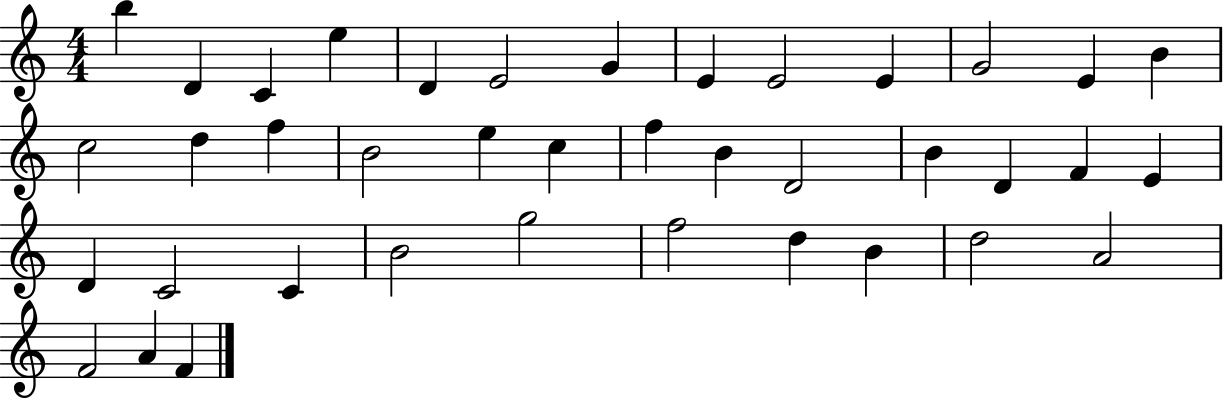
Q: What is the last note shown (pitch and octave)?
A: F4